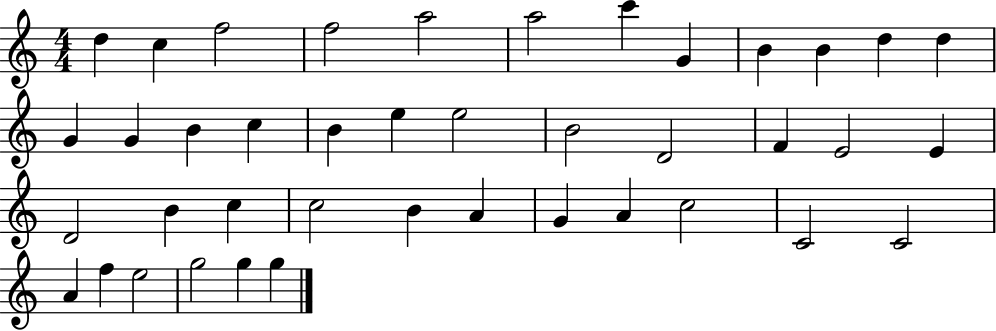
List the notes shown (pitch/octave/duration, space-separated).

D5/q C5/q F5/h F5/h A5/h A5/h C6/q G4/q B4/q B4/q D5/q D5/q G4/q G4/q B4/q C5/q B4/q E5/q E5/h B4/h D4/h F4/q E4/h E4/q D4/h B4/q C5/q C5/h B4/q A4/q G4/q A4/q C5/h C4/h C4/h A4/q F5/q E5/h G5/h G5/q G5/q